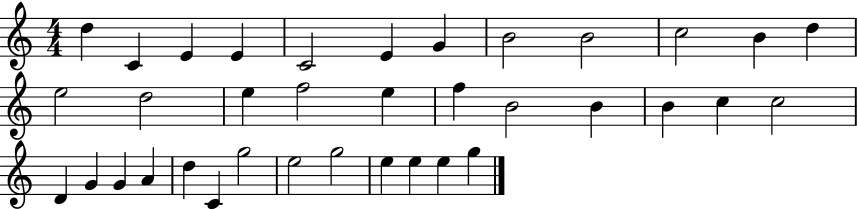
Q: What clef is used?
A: treble